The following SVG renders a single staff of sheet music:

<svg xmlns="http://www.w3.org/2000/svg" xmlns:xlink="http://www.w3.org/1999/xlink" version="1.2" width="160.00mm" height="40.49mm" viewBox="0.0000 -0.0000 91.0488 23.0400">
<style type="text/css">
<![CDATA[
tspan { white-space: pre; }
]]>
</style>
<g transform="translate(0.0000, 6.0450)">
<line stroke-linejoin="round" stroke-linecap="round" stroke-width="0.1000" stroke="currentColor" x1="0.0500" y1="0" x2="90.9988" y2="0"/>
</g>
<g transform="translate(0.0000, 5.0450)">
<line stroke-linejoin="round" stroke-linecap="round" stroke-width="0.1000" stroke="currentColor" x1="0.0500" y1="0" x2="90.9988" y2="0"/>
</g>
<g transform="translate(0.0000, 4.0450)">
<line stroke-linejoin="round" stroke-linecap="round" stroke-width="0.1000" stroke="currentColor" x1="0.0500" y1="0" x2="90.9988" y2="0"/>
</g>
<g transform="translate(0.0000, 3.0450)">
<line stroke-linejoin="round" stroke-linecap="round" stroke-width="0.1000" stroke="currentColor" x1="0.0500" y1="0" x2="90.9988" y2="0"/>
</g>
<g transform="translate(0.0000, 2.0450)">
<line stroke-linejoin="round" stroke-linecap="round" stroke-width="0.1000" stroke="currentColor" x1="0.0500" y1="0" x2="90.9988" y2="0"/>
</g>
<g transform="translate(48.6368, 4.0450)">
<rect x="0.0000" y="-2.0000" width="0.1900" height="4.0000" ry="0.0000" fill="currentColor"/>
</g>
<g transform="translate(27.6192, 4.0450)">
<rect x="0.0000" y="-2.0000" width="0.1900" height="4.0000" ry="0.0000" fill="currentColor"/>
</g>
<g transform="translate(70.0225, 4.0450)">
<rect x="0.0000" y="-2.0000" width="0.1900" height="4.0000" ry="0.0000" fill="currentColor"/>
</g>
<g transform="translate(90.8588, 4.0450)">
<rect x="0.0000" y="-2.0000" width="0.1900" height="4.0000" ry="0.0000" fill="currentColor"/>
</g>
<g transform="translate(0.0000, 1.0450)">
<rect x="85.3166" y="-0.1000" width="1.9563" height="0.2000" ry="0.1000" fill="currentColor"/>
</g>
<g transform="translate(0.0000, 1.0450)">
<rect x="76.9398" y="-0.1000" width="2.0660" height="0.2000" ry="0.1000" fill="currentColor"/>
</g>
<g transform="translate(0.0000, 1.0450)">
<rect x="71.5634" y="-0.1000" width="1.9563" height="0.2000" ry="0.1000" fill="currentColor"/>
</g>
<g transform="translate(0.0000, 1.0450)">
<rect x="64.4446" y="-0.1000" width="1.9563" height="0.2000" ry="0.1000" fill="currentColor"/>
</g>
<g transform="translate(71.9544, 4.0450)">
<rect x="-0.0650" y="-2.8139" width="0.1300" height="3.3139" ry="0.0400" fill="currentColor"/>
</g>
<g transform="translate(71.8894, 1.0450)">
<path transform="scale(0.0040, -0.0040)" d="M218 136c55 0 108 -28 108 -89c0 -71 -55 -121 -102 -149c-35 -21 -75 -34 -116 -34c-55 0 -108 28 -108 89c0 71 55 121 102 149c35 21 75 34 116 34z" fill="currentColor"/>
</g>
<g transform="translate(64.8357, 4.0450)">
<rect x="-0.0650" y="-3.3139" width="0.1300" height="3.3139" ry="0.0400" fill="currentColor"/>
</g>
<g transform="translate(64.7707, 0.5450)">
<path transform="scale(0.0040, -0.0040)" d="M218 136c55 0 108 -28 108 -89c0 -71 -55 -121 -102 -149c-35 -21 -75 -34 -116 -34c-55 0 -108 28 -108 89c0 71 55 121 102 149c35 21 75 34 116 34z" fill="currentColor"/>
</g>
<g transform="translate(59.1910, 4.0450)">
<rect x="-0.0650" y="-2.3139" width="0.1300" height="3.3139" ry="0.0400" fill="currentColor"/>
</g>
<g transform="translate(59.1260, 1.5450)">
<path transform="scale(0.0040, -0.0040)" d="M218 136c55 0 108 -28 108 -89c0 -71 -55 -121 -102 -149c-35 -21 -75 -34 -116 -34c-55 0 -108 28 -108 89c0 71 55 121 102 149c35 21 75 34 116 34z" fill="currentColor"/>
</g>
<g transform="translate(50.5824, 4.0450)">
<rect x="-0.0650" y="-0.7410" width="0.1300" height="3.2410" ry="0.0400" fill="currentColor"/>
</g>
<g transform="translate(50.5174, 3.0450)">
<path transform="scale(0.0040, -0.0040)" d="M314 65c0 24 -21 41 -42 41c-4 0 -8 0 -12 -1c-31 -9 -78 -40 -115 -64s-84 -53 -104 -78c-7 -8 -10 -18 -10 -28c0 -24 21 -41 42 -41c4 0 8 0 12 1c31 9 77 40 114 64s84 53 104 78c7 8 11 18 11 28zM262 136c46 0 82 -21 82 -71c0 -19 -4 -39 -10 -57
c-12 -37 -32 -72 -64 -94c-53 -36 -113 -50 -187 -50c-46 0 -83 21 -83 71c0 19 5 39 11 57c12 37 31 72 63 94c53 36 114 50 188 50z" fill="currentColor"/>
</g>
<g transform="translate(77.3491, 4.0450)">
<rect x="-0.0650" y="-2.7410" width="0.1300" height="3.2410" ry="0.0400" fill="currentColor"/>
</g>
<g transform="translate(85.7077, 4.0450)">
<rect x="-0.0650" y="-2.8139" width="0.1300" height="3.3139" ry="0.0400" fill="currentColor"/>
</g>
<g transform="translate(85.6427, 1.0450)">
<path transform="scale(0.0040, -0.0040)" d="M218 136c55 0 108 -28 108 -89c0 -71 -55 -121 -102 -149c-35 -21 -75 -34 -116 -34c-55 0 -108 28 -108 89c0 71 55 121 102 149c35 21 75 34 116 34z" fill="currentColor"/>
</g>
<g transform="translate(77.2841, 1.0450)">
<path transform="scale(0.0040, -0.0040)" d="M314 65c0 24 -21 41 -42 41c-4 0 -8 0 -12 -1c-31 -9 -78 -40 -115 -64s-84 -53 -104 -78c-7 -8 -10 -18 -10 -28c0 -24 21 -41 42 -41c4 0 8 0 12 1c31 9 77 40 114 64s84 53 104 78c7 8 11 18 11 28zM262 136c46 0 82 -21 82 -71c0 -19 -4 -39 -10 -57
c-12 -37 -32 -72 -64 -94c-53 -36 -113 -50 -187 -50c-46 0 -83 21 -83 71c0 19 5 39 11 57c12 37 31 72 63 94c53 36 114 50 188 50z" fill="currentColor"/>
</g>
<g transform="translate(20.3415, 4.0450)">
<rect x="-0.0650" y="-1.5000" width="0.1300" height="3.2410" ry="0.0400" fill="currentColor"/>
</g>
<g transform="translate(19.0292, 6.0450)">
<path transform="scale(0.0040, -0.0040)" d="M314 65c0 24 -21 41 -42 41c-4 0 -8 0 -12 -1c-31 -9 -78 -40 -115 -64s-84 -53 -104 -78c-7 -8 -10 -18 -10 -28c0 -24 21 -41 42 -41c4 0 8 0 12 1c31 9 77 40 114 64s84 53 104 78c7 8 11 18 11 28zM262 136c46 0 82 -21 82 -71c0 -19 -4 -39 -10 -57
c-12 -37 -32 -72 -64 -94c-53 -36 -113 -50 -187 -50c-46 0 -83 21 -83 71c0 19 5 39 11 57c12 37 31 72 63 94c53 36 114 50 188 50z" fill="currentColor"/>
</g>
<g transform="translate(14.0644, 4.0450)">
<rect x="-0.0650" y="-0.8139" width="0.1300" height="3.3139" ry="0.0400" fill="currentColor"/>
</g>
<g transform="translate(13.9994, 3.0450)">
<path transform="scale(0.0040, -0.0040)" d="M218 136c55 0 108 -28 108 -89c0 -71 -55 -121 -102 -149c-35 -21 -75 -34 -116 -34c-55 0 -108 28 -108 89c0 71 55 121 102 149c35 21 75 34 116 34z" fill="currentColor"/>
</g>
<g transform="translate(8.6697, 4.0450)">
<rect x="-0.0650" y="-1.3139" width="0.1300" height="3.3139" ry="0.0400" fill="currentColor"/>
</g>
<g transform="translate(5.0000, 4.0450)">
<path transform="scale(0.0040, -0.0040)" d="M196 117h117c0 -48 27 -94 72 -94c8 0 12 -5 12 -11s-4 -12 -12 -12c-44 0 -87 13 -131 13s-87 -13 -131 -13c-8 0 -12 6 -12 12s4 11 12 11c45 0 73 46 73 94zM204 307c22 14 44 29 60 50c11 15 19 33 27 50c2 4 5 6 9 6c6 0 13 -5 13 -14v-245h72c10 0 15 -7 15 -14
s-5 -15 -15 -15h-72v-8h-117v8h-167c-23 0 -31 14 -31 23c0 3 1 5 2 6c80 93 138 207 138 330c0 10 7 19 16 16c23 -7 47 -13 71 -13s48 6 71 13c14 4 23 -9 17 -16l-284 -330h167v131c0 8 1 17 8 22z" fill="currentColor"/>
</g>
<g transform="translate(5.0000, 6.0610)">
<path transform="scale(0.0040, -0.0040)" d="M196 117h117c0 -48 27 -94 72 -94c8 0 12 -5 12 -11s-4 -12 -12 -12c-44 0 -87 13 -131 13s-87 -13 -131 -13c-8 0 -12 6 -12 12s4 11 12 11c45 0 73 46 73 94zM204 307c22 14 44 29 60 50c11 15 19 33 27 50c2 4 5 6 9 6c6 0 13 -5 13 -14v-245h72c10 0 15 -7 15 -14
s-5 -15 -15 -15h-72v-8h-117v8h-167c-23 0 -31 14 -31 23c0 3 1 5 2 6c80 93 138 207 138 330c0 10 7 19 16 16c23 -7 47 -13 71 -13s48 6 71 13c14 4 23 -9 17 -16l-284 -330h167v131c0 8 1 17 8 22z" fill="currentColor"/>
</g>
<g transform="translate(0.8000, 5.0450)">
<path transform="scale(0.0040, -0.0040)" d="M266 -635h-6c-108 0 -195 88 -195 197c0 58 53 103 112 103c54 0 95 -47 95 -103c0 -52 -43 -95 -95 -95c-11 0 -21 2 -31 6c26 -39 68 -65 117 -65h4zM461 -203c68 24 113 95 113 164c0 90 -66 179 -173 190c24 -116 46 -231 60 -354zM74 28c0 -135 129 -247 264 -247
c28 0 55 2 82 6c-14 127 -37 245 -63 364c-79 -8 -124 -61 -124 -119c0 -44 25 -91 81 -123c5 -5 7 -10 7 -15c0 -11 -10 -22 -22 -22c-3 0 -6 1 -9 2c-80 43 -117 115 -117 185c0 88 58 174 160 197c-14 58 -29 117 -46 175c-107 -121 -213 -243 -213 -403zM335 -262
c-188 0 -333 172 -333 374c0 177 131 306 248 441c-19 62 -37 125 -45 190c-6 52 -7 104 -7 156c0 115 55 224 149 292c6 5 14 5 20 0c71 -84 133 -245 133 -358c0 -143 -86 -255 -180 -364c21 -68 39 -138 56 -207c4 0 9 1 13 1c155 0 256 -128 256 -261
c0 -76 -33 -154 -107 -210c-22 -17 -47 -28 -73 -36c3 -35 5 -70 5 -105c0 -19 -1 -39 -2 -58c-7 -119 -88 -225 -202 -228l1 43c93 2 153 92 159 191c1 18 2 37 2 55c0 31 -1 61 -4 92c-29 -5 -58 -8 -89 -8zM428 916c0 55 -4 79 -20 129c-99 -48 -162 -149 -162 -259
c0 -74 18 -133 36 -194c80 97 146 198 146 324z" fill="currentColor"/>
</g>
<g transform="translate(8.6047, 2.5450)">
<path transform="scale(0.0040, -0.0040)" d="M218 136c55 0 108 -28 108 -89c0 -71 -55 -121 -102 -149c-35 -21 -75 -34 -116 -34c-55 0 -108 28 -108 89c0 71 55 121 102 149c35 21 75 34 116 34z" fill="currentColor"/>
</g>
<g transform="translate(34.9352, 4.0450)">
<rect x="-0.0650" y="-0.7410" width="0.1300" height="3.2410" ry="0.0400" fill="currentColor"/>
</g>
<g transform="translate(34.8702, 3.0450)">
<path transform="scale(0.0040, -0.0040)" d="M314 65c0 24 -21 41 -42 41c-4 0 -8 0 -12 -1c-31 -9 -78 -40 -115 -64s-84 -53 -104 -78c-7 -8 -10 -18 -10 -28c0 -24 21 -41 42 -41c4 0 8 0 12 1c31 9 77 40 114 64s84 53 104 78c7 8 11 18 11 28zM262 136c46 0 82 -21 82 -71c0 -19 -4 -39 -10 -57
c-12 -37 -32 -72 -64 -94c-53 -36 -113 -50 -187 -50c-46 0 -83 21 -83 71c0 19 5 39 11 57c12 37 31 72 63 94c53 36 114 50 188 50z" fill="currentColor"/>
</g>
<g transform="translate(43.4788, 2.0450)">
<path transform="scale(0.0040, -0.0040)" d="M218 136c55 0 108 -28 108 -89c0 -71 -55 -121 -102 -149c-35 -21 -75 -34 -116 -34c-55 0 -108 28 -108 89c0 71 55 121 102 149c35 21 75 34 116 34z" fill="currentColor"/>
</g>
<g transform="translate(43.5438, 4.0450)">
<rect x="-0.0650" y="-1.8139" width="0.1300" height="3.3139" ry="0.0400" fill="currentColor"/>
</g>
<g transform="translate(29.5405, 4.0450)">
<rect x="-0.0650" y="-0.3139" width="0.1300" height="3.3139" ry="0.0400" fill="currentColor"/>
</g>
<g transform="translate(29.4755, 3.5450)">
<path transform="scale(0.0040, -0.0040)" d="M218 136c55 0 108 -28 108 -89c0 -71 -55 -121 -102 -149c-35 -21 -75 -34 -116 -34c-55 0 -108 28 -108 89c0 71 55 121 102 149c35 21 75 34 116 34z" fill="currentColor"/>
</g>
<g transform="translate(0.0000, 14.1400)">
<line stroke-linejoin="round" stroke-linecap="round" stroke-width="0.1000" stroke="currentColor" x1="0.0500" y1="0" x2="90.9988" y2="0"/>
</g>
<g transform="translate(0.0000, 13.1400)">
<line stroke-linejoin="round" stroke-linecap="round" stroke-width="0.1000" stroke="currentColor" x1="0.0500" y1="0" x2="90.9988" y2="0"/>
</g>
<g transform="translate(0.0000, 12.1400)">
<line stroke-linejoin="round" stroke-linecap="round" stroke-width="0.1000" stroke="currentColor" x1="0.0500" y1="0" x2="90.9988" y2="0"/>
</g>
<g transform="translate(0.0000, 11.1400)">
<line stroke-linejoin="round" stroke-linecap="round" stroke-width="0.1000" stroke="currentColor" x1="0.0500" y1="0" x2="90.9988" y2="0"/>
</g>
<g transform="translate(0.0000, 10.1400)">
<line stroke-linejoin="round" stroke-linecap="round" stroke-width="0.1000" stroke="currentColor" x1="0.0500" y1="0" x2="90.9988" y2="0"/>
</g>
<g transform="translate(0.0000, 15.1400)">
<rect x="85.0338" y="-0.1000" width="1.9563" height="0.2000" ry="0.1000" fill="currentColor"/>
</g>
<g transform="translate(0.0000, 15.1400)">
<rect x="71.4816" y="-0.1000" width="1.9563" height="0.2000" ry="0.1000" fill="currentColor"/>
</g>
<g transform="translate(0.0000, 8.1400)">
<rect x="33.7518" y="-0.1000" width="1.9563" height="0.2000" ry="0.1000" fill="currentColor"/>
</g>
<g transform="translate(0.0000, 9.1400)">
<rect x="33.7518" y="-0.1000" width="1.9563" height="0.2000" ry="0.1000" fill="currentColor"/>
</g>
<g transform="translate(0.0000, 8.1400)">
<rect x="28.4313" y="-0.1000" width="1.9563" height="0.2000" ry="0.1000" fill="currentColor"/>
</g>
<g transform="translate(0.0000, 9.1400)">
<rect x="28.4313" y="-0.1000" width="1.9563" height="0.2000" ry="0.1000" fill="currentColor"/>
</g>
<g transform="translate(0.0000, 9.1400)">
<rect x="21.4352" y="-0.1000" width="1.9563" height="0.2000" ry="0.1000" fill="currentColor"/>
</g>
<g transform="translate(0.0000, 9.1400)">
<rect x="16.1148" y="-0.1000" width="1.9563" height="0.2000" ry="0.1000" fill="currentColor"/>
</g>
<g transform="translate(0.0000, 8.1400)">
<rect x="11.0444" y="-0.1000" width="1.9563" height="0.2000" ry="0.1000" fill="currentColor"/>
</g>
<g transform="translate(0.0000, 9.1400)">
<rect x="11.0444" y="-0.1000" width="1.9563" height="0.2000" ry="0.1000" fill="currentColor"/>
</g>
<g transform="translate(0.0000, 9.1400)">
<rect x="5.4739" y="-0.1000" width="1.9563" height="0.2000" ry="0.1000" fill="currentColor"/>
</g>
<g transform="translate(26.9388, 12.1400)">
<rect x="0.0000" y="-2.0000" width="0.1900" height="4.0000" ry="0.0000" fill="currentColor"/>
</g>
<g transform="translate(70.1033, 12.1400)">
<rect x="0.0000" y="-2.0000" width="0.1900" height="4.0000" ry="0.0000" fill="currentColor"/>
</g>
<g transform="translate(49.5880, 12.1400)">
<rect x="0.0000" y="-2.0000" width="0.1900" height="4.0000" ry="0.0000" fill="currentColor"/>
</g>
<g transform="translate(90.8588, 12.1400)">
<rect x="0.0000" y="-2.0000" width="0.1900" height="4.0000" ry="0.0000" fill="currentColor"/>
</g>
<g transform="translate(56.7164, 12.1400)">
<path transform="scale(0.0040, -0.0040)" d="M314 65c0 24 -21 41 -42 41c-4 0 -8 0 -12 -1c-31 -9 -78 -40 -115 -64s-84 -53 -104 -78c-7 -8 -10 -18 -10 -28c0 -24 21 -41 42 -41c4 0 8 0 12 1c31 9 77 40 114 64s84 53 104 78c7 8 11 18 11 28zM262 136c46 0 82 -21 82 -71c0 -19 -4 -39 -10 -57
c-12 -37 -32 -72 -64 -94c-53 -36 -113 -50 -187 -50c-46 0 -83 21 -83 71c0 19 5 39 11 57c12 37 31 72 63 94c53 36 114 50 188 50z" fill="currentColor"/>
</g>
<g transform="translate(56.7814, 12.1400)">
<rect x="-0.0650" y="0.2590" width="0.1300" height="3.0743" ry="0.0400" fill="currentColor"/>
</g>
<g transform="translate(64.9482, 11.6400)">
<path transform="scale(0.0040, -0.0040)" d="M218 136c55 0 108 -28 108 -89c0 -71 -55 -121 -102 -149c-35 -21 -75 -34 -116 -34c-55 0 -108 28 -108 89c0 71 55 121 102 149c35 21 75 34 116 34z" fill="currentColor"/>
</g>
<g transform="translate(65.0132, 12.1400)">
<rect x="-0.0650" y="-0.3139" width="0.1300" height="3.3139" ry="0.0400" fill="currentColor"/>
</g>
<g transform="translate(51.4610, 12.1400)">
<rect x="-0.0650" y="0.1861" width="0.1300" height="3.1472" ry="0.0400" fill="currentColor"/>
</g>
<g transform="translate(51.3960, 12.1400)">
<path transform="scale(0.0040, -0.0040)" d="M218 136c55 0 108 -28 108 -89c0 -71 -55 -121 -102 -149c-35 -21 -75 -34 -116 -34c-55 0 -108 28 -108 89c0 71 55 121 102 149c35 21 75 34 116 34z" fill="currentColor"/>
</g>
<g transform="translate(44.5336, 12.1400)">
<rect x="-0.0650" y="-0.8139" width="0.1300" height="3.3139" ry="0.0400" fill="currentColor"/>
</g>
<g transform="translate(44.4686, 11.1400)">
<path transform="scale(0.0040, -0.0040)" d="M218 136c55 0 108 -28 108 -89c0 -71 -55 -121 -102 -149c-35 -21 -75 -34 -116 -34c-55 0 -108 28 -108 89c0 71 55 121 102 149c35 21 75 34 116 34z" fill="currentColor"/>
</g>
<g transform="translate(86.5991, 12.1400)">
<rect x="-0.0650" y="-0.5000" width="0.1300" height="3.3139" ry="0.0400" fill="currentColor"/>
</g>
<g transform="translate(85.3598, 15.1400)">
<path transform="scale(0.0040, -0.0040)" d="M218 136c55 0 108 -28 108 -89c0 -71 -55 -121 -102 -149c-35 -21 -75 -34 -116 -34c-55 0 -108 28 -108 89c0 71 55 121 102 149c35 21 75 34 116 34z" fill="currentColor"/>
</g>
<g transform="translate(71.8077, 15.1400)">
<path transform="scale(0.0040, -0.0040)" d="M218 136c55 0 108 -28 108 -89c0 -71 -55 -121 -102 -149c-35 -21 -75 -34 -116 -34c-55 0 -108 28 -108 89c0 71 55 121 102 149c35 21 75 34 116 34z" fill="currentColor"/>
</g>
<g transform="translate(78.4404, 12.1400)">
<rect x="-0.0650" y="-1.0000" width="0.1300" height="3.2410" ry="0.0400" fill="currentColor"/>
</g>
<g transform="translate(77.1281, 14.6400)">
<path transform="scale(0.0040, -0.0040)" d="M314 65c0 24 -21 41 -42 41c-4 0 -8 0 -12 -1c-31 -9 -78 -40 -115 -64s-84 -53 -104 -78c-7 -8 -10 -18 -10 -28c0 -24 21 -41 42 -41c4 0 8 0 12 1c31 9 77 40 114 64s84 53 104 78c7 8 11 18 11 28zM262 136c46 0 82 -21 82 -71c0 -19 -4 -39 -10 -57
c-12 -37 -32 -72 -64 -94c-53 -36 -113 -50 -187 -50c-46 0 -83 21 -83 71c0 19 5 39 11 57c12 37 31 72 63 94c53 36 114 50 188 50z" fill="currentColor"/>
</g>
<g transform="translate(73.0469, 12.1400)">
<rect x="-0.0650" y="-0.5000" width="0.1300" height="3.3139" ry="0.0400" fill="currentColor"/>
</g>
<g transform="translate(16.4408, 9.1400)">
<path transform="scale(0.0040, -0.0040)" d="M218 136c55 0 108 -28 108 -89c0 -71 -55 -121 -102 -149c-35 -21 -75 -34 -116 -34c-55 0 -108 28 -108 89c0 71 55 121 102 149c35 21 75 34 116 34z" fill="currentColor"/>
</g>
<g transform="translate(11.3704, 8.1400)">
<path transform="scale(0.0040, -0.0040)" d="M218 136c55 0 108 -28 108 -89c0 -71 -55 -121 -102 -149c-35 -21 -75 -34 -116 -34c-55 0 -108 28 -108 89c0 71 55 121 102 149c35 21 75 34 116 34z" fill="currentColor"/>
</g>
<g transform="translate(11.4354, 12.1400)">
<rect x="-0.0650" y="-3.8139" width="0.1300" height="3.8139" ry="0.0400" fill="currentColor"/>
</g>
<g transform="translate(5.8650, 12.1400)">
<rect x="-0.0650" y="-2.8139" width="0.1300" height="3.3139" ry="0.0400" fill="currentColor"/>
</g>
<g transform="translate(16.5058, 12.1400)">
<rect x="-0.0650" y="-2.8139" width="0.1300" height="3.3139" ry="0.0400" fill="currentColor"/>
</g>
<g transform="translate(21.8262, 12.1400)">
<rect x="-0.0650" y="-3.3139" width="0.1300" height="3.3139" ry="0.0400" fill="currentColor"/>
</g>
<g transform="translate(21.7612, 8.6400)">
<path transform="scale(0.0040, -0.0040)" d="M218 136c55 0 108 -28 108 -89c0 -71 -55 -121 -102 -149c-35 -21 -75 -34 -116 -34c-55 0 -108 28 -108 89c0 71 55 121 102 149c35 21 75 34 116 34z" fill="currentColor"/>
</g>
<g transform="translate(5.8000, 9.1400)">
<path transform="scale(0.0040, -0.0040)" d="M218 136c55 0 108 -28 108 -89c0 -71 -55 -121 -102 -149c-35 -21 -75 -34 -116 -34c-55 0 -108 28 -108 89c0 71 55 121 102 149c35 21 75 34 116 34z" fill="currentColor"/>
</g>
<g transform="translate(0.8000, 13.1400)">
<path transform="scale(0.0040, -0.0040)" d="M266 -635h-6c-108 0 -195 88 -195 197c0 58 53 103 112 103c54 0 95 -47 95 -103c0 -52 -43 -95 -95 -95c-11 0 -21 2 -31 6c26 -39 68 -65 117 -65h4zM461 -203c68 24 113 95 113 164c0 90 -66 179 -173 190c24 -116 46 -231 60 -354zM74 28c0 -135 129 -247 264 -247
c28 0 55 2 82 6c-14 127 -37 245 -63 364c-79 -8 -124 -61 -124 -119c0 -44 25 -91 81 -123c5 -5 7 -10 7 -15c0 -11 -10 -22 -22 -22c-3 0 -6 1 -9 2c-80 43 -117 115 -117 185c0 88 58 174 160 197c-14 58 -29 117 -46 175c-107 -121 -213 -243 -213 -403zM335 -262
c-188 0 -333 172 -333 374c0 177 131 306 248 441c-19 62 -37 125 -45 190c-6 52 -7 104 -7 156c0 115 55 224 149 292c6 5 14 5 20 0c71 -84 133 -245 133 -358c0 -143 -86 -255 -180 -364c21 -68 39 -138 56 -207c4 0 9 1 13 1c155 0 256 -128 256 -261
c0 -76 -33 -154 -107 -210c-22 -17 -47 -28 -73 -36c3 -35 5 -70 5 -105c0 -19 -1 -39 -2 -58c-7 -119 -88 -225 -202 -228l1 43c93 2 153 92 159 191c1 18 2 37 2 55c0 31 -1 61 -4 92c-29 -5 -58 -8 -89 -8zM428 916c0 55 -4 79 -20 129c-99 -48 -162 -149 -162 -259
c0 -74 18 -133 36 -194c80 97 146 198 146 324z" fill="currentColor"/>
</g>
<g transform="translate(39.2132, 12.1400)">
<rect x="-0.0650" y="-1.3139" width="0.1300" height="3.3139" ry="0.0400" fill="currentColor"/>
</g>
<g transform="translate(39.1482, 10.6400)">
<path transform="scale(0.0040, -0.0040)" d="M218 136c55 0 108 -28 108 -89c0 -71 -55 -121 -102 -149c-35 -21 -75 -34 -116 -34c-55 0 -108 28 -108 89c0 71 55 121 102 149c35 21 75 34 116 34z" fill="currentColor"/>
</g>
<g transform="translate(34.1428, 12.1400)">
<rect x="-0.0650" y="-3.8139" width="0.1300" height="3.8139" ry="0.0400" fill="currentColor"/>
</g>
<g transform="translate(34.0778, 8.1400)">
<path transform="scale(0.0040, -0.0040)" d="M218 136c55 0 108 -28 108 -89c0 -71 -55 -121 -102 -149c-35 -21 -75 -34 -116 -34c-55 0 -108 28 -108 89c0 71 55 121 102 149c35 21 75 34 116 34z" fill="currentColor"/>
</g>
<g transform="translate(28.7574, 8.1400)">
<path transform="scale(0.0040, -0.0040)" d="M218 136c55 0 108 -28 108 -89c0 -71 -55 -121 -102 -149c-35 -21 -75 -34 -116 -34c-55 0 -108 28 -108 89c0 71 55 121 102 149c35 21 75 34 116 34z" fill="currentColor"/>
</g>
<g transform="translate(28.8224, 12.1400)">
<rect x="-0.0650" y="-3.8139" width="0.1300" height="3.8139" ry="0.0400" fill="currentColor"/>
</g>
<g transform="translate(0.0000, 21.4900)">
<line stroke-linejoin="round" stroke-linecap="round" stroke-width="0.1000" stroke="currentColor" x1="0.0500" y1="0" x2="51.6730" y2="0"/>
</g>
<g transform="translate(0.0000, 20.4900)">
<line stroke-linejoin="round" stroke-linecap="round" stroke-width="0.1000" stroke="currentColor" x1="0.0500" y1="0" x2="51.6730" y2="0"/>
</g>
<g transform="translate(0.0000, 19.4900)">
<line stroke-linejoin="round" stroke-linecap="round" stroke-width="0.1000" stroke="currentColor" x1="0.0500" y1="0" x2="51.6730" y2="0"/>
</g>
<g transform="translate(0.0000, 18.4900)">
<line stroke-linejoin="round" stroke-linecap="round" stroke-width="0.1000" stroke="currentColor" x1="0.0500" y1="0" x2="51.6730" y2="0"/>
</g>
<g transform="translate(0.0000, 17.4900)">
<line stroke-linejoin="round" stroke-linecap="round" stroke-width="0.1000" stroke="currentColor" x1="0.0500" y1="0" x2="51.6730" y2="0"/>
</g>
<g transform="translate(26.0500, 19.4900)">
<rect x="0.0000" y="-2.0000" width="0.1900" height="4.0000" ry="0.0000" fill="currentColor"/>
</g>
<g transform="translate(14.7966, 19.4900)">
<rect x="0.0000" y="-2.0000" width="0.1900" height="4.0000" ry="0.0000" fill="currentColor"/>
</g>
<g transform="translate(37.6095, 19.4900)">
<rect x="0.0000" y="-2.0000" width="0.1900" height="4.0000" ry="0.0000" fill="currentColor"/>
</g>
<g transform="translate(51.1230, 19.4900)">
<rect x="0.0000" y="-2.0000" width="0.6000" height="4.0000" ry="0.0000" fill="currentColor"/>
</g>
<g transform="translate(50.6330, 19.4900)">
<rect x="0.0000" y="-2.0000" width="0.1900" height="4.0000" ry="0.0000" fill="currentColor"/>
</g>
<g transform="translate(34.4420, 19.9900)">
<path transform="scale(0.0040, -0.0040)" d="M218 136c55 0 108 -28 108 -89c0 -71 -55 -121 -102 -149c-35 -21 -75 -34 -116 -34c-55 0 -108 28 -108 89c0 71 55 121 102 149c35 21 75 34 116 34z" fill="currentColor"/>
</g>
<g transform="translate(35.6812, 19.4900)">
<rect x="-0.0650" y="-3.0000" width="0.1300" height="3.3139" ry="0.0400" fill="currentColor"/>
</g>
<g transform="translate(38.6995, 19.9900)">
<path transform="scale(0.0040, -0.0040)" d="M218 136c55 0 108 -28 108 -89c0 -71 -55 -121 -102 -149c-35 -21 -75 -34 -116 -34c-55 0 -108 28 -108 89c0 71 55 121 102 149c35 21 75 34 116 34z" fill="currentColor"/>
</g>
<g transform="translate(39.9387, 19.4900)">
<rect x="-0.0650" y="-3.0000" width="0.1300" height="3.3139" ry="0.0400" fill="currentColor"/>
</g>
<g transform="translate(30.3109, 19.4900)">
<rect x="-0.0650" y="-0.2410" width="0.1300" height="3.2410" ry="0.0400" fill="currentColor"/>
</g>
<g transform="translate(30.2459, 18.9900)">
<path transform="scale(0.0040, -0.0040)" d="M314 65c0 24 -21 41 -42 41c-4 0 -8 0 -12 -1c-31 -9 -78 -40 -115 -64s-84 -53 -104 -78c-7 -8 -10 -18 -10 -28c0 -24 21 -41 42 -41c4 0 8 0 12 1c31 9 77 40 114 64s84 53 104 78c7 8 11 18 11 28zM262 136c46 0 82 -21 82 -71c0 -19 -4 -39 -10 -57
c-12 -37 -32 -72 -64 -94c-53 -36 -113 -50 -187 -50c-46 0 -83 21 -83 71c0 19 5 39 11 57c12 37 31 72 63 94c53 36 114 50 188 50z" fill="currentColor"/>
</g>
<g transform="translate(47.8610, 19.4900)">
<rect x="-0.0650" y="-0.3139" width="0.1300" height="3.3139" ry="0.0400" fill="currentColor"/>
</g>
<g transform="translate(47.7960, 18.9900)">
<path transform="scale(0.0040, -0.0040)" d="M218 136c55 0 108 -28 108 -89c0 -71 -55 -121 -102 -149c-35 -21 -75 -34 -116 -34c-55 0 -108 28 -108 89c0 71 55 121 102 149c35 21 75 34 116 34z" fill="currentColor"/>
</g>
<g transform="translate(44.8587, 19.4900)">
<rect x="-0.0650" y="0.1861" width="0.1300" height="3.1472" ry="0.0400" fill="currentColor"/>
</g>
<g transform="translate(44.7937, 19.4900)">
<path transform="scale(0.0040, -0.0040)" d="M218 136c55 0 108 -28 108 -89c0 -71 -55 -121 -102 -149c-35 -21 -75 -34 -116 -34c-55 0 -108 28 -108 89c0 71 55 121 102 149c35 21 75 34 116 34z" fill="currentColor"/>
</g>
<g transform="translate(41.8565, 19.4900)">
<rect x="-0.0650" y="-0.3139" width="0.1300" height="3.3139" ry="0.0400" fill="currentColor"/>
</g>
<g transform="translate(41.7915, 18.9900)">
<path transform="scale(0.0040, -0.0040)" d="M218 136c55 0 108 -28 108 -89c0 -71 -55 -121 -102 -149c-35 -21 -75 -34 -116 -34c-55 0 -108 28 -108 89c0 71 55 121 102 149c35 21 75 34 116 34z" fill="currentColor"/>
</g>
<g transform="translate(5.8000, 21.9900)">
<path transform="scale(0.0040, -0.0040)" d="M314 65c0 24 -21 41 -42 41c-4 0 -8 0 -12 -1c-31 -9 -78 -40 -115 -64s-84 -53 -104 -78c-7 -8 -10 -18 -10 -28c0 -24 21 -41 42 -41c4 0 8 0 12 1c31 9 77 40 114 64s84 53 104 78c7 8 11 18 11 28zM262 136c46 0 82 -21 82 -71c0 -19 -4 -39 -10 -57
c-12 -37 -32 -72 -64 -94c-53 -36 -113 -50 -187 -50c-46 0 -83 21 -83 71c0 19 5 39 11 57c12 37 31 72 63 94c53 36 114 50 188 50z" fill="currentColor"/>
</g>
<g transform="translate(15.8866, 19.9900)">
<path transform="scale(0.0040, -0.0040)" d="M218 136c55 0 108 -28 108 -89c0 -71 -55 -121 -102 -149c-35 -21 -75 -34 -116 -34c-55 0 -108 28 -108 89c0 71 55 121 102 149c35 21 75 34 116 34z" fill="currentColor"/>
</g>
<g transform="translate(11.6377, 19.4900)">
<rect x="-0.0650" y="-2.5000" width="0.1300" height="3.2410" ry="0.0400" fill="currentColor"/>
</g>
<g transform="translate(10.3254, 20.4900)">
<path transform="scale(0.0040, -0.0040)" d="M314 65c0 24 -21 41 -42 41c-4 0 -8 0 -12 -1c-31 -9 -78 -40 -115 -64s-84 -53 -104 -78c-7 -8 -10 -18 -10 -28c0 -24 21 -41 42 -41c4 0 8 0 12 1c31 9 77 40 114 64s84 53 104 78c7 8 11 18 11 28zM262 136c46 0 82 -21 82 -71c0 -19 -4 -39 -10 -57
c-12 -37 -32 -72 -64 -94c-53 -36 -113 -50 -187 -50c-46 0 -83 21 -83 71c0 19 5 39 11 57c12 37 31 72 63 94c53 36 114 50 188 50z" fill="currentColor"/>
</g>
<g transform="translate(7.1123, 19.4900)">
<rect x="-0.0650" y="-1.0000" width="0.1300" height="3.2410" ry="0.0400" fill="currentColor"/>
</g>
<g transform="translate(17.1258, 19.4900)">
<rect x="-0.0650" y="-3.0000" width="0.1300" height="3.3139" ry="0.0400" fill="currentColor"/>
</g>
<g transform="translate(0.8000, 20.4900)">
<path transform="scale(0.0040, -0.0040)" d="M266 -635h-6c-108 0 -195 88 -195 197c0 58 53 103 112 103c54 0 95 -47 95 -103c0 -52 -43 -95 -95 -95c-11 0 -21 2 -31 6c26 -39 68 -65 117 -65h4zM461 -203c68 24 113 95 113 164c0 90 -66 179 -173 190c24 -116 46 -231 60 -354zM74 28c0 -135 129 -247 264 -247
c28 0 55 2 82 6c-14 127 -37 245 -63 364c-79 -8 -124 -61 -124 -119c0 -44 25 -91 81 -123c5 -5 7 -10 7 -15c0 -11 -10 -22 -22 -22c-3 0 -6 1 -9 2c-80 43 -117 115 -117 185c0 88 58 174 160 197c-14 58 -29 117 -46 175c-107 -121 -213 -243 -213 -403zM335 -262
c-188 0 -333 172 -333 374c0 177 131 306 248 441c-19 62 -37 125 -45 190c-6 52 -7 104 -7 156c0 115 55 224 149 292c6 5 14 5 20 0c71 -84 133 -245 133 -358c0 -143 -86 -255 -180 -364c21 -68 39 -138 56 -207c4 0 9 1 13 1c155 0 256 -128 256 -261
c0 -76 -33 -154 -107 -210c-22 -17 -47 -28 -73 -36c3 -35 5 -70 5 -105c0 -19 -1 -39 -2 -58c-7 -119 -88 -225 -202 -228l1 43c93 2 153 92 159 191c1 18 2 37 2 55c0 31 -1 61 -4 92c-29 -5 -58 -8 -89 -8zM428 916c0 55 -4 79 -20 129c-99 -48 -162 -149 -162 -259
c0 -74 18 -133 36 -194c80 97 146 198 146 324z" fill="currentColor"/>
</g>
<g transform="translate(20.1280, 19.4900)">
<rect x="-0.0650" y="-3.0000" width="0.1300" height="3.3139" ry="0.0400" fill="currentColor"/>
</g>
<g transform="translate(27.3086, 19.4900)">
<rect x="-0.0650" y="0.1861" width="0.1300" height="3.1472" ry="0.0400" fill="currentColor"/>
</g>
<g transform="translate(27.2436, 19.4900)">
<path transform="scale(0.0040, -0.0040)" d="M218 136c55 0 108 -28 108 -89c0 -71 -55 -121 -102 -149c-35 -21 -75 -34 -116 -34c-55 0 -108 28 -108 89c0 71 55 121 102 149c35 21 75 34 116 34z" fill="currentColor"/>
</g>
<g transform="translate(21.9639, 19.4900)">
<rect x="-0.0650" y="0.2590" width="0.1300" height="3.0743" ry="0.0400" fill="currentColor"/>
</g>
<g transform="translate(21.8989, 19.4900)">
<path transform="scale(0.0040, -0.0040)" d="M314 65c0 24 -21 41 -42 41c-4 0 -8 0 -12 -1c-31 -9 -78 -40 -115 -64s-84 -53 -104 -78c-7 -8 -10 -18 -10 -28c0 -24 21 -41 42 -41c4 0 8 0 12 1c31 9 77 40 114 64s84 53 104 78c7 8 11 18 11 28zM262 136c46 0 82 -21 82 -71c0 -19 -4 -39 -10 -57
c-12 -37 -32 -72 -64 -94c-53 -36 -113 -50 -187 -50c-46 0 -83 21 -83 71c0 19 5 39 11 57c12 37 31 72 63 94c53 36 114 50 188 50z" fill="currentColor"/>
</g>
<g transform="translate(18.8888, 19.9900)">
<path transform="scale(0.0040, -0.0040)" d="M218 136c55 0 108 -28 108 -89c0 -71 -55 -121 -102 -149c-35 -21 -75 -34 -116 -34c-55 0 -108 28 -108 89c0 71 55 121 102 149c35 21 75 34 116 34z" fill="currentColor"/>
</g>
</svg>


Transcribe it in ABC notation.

X:1
T:
M:4/4
L:1/8
K:C
e2 d2 E4 | c2 d4 f2 | d4 g2 b2 | a2 a4 a2 |
a2 c'2 a2 b2 | c'2 c'2 e2 d2 | B2 B4 c2 | C2 D4 C2 |
D4 G4 | A2 A2 B4 | B2 c4 A2 | A2 c2 B2 c2 |]